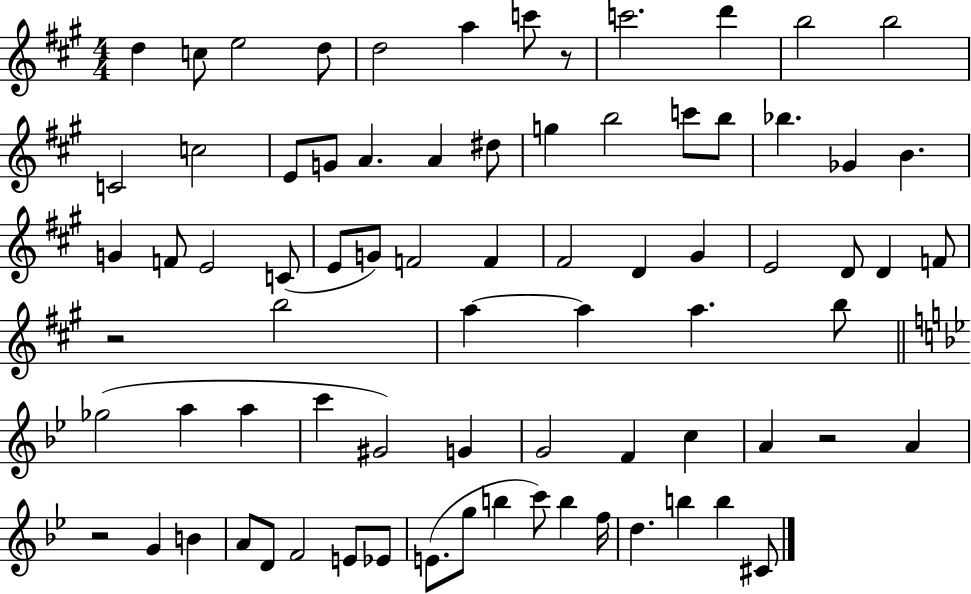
D5/q C5/e E5/h D5/e D5/h A5/q C6/e R/e C6/h. D6/q B5/h B5/h C4/h C5/h E4/e G4/e A4/q. A4/q D#5/e G5/q B5/h C6/e B5/e Bb5/q. Gb4/q B4/q. G4/q F4/e E4/h C4/e E4/e G4/e F4/h F4/q F#4/h D4/q G#4/q E4/h D4/e D4/q F4/e R/h B5/h A5/q A5/q A5/q. B5/e Gb5/h A5/q A5/q C6/q G#4/h G4/q G4/h F4/q C5/q A4/q R/h A4/q R/h G4/q B4/q A4/e D4/e F4/h E4/e Eb4/e E4/e. G5/e B5/q C6/e B5/q F5/s D5/q. B5/q B5/q C#4/e